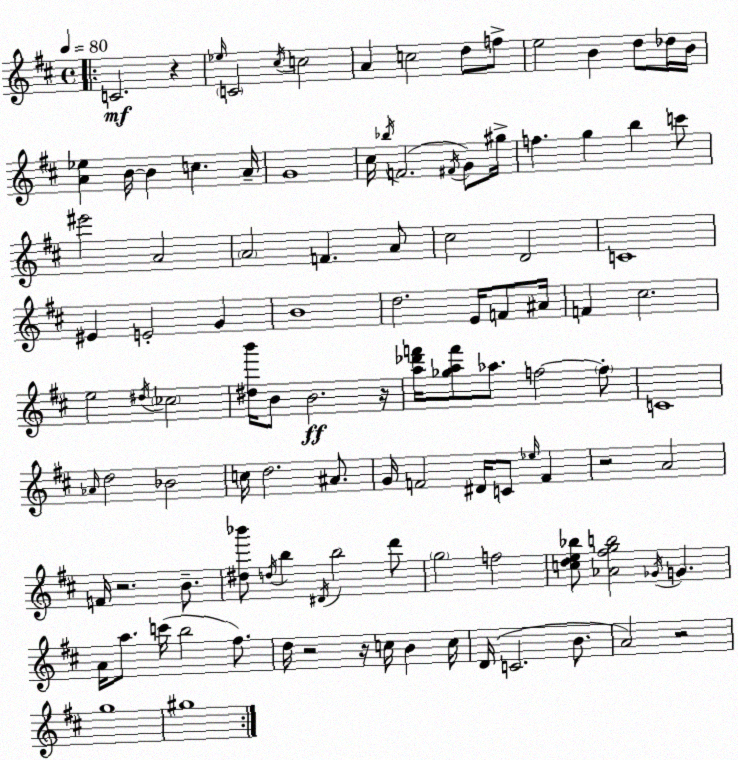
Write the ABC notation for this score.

X:1
T:
M:C
L:1/8
Q:1/4=80
K:D
|: !mf!=C6 z2 | {_e/2} =C4 {/^c/2} =c4 | A2 =c4 d !accent!=f | e4 B2 d _d/2 B/2 |
[A_e]2 B/2- B2 =c3 !tenuto!A/2 | G8 | c/2 {/_b/2} (=F6 {/^F/2} G) !accent!^g/2 | =f3 g2 b2 =c' |
^e'4 A4 | A4 =F3 A | c4 D4 | =C8 |
^E2 .=E4 G2 | B8 | d6 E/2 =F ^A/2 | =F2 c6 |
e4 {/^d/2} _c4 | [^db']/2 B !ff!B6 z/2 | [a_d'=f']/2 [_ga=f'] _a3/2 =f4- .=f | =C8 |
{_A/2} d4 _B4 | =c/2 d6 ^A3/2 | G/2 =F4 ^D/2 =C {_e/2} =F2 | z4 A4 |
=F/2 z6 !tenuto!B3/2 | [^d_b'] {/=d/2} =b2 {/^D/2} =b4 =d' | g4 =f4 | [=cde_b] [_Afg=b]4 {/_G/2} =G3 |
A/2 a3/2 (=c'/2 b4 f3/2) | d/2 z4 z/2 =c/2 B2 =c/2 | (D/2 =C6 B3/2 | A4) z4 |
g8 | ^g8 :|